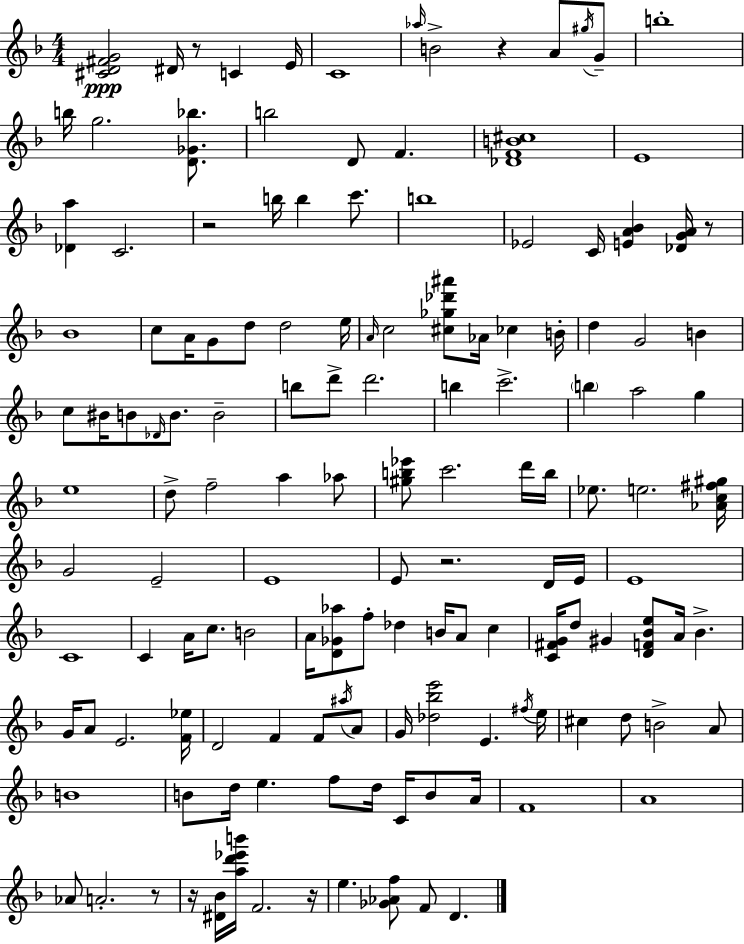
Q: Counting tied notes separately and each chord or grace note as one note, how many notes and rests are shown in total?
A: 142